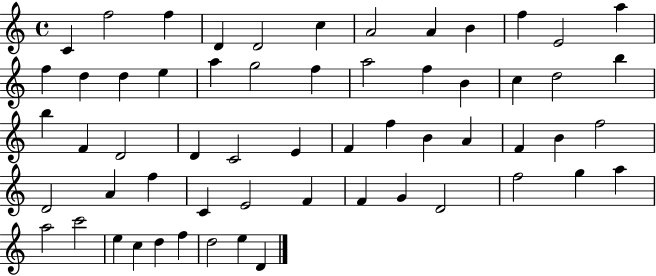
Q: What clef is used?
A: treble